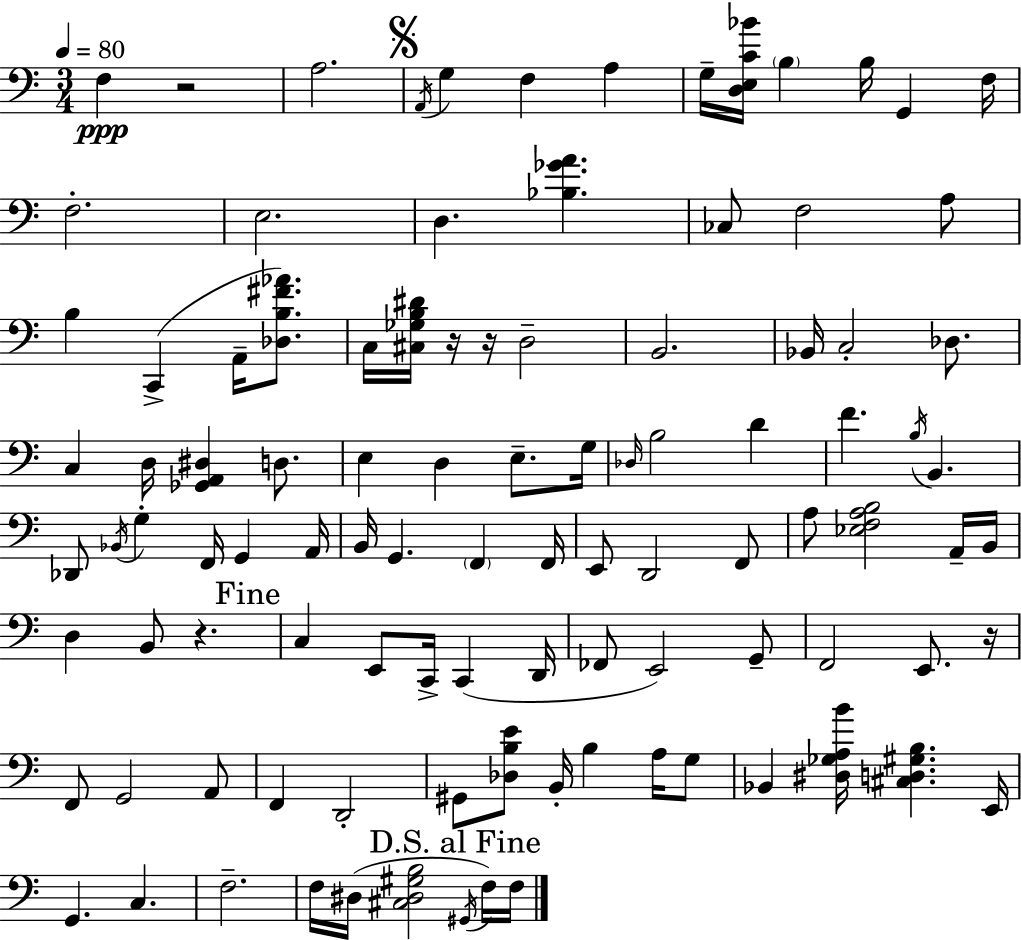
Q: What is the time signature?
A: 3/4